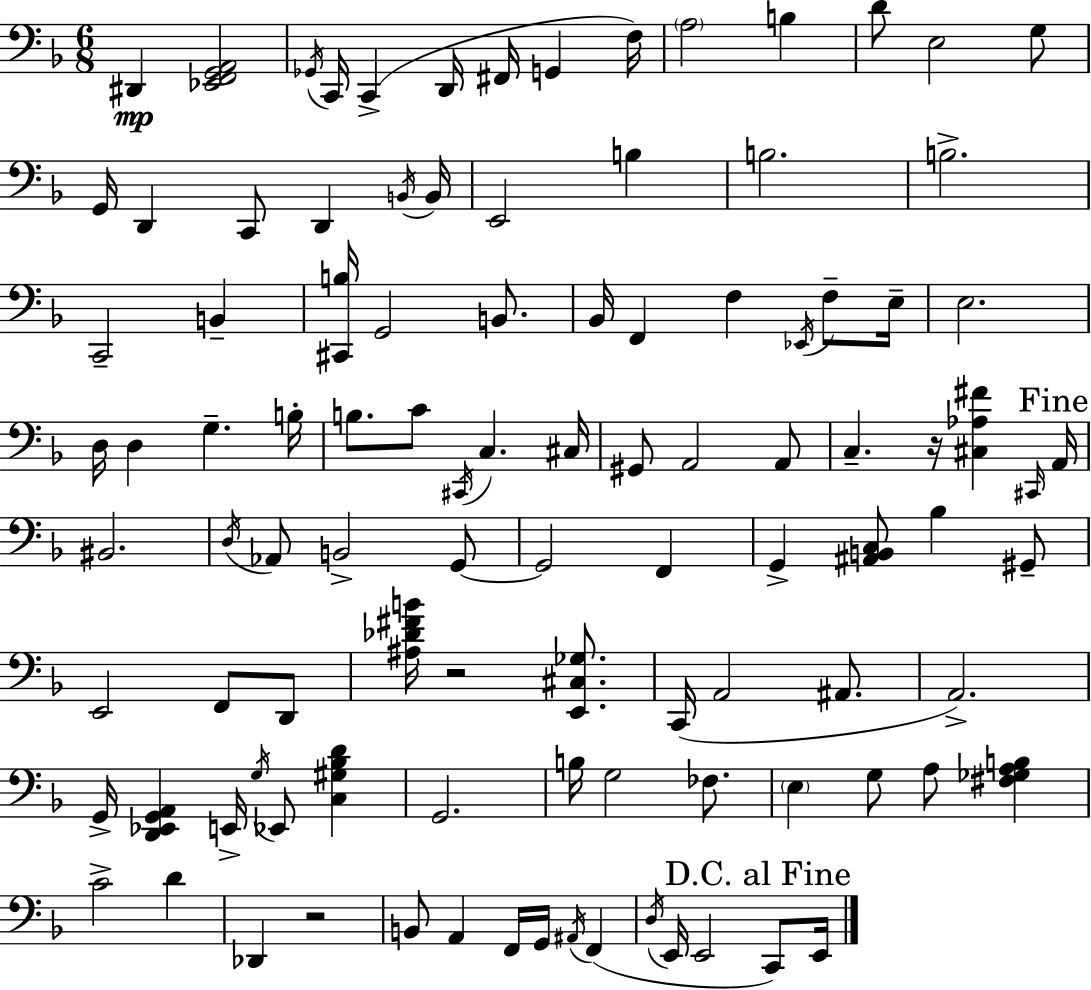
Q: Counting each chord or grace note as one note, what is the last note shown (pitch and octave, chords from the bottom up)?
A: E2